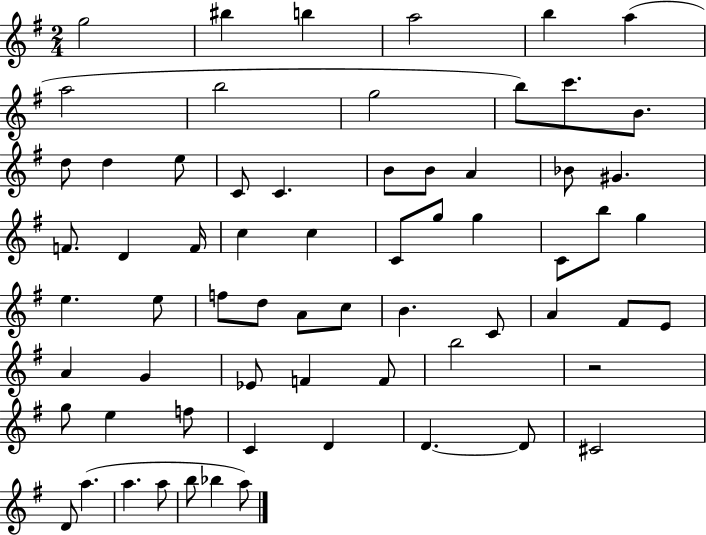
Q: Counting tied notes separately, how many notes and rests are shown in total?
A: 66